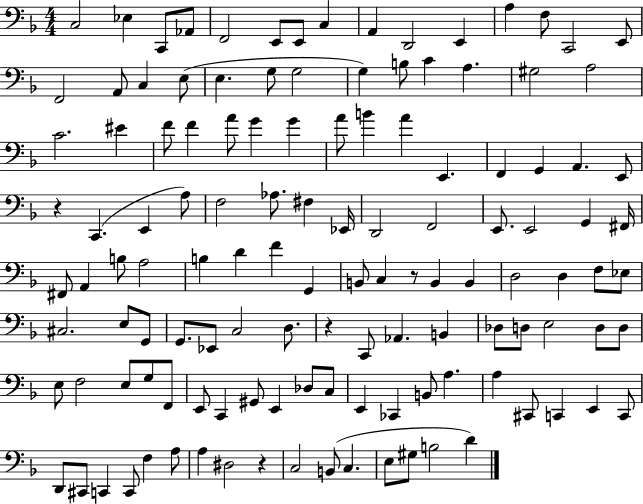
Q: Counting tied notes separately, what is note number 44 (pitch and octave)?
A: C2